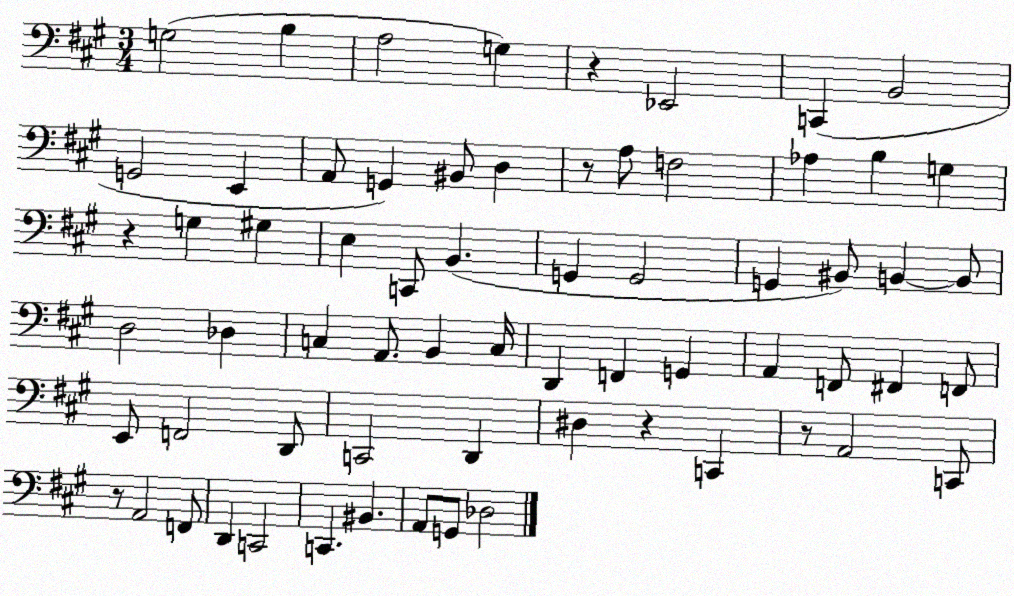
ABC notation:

X:1
T:
M:3/4
L:1/8
K:A clef=bass
(=G,4 B,2 | A,4 =G,2) | z2 _E,,4 | (=C,,2 B,,4 |
=G,,4 E,,2 | A,, =G,,2) ^B,, D,2 | z A, =F,4 | _A,2 B,2 =G,2 |
z2 =G,2 ^G,2 | E,2 =C,, (B,,3 | =G,,2 =G,,4 | =G,,2 ^B,,) =B,,2- =B,, |
D,4 _D,2 | =C,2 A,,3/2 B,,2 =C,/2 | D,,2 =F,,2 =G,,2 | A,,2 =F,, ^F,,2 =F,, |
E,, =F,,4 D,, | =C,,4 D,,2 | ^D,2 z2 =C,,2 | z A,,4 =C,, |
z A,,4 =F,, | D,,2 =C,,4 | =C,,3 ^B,,3 | A,, =G,, _D,4 |]